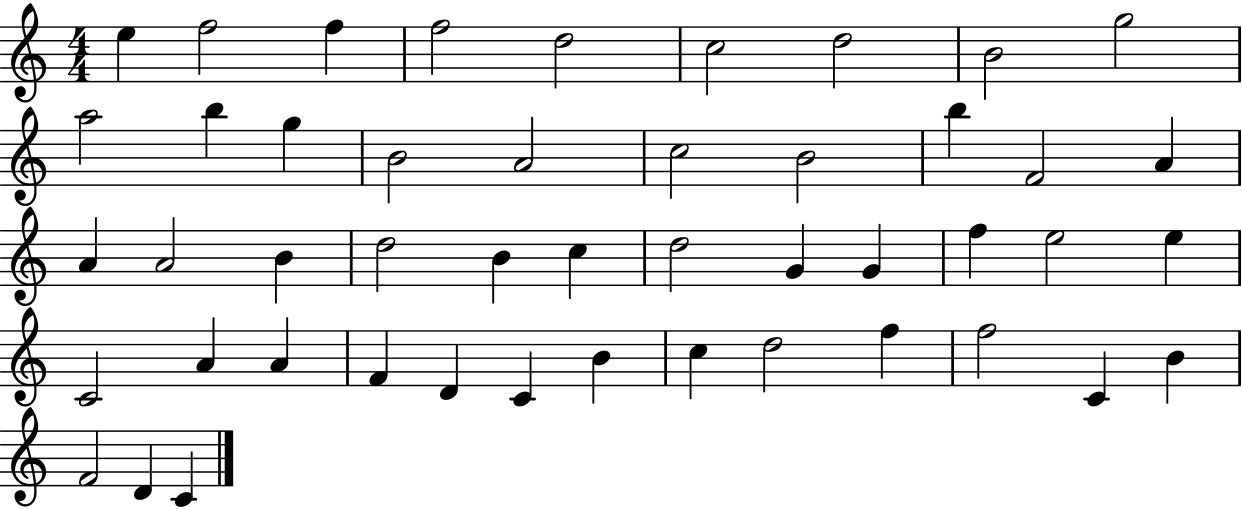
E5/q F5/h F5/q F5/h D5/h C5/h D5/h B4/h G5/h A5/h B5/q G5/q B4/h A4/h C5/h B4/h B5/q F4/h A4/q A4/q A4/h B4/q D5/h B4/q C5/q D5/h G4/q G4/q F5/q E5/h E5/q C4/h A4/q A4/q F4/q D4/q C4/q B4/q C5/q D5/h F5/q F5/h C4/q B4/q F4/h D4/q C4/q